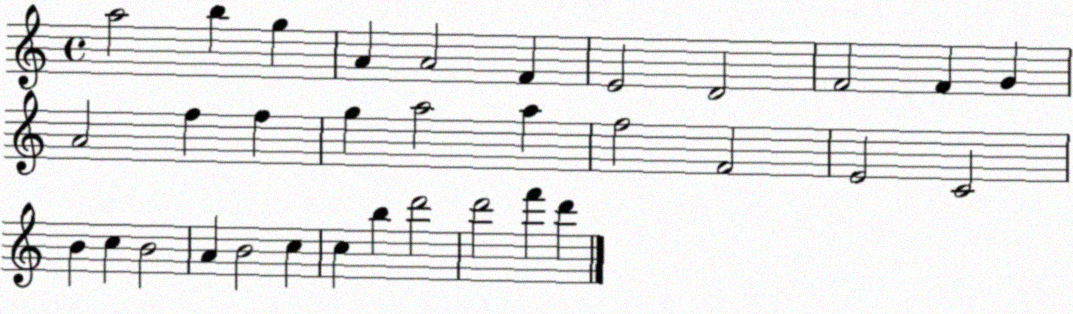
X:1
T:
M:C
L:1/8
K:C
a4 b2 g2 | A2 A4 F2 | E4 D4 | F4 F2 G2 |
A4 f2 f2 | g2 a4 a2 | f4 F4 | E4 C4 |
B2 c2 B4 | A2 B4 c2 | c2 b2 d'4 | d'4 f'2 d'2 |]